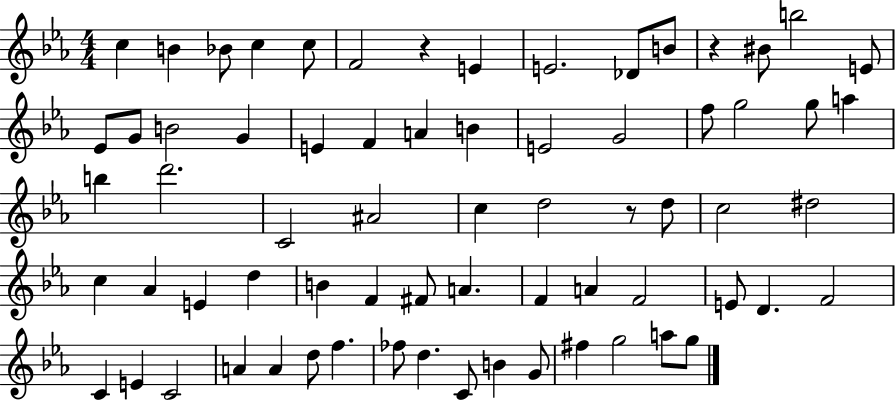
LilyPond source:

{
  \clef treble
  \numericTimeSignature
  \time 4/4
  \key ees \major
  c''4 b'4 bes'8 c''4 c''8 | f'2 r4 e'4 | e'2. des'8 b'8 | r4 bis'8 b''2 e'8 | \break ees'8 g'8 b'2 g'4 | e'4 f'4 a'4 b'4 | e'2 g'2 | f''8 g''2 g''8 a''4 | \break b''4 d'''2. | c'2 ais'2 | c''4 d''2 r8 d''8 | c''2 dis''2 | \break c''4 aes'4 e'4 d''4 | b'4 f'4 fis'8 a'4. | f'4 a'4 f'2 | e'8 d'4. f'2 | \break c'4 e'4 c'2 | a'4 a'4 d''8 f''4. | fes''8 d''4. c'8 b'4 g'8 | fis''4 g''2 a''8 g''8 | \break \bar "|."
}